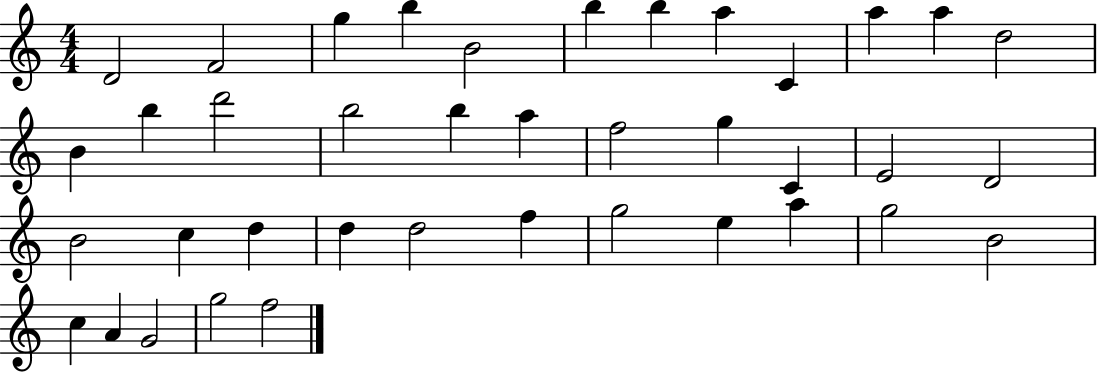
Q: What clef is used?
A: treble